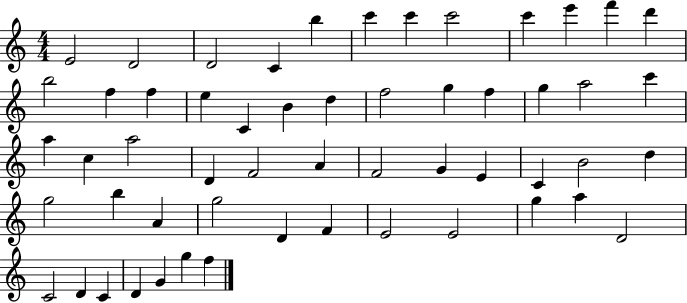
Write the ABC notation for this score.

X:1
T:
M:4/4
L:1/8
K:C
E4 D4 | D4 C2 b2 | c'2 c'2 c'4 | c'2 e'2 f'2 d'2 |
b4 f2 f2 | e2 C2 B2 d2 | f4 g2 f2 | g2 a4 c'2 |
a2 c2 a4 | D2 F4 A2 | F4 G2 E2 | C2 B4 d2 |
g4 b2 A2 | g4 D2 F2 | E4 E4 | g2 a2 D4 |
C4 D2 C2 | D2 G2 g2 f2 |]